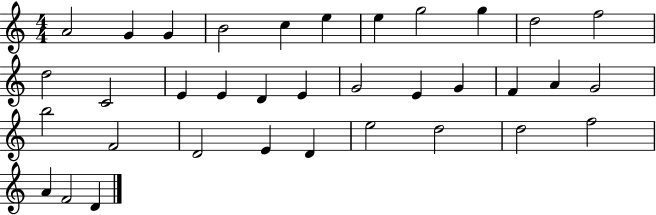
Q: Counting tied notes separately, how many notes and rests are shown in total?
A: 35